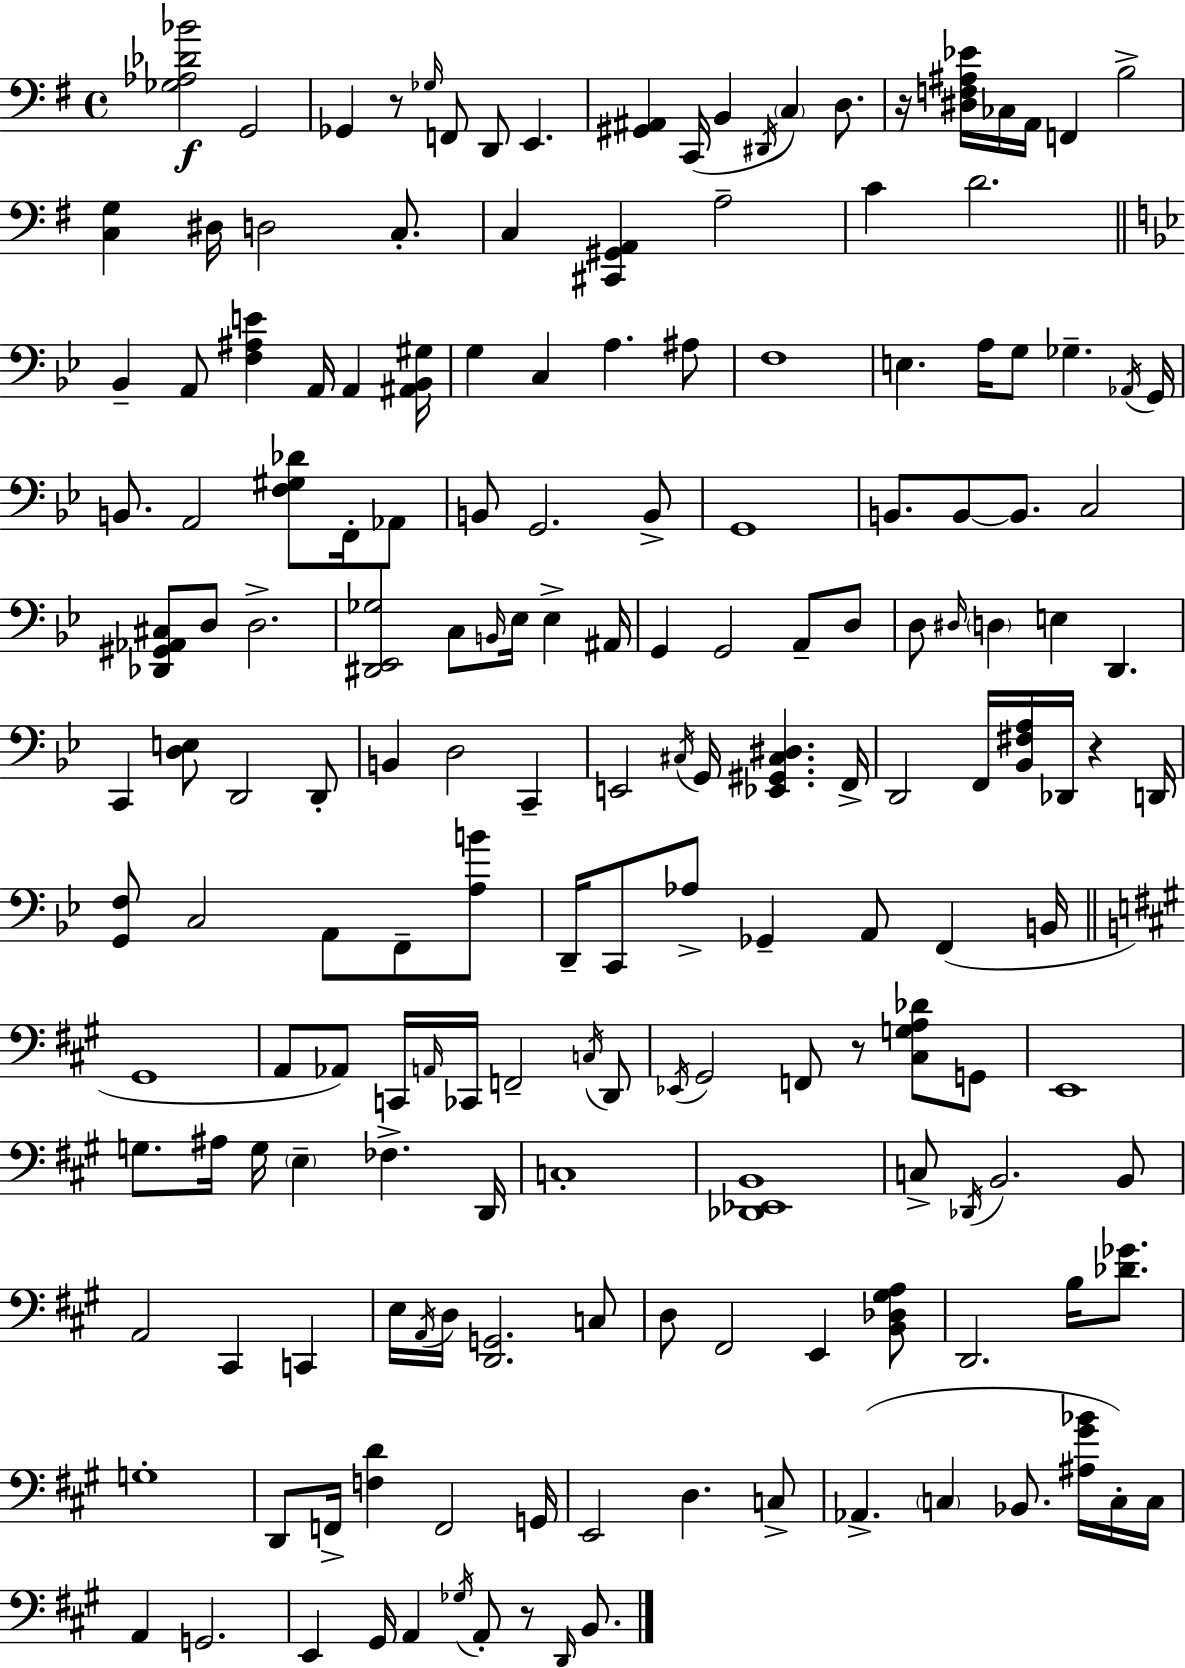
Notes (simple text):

[Gb3,Ab3,Db4,Bb4]/h G2/h Gb2/q R/e {Gb3/s} F2/e D2/e E2/q. [G#2,A#2]/q C2/s B2/q {D#2/s} C3/q D3/e. R/s [D#3,F3,A#3,Eb4]/s Cb3/s A2/s F2/q B3/h [C3,G3]/q D#3/s D3/h C3/e. C3/q [C#2,G#2,A2]/q A3/h C4/q D4/h. Bb2/q A2/e [F3,A#3,E4]/q A2/s A2/q [A#2,Bb2,G#3]/s G3/q C3/q A3/q. A#3/e F3/w E3/q. A3/s G3/e Gb3/q. {Ab2/s} G2/s B2/e. A2/h [F3,G#3,Db4]/e F2/s Ab2/e B2/e G2/h. B2/e G2/w B2/e. B2/e B2/e. C3/h [Db2,G#2,Ab2,C#3]/e D3/e D3/h. [D#2,Eb2,Gb3]/h C3/e {B2/s} Eb3/s Eb3/q A#2/s G2/q G2/h A2/e D3/e D3/e {D#3/s} D3/q E3/q D2/q. C2/q [D3,E3]/e D2/h D2/e B2/q D3/h C2/q E2/h {C#3/s} G2/s [Eb2,G#2,C#3,D#3]/q. F2/s D2/h F2/s [Bb2,F#3,A3]/s Db2/s R/q D2/s [G2,F3]/e C3/h A2/e F2/e [A3,B4]/e D2/s C2/e Ab3/e Gb2/q A2/e F2/q B2/s G#2/w A2/e Ab2/e C2/s {A2/s} Cb2/s F2/h {C3/s} D2/e {Eb2/s} G#2/h F2/e R/e [C#3,G3,A3,Db4]/e G2/e E2/w G3/e. A#3/s G3/s E3/q Fb3/q. D2/s C3/w [Db2,Eb2,B2]/w C3/e {Db2/s} B2/h. B2/e A2/h C#2/q C2/q E3/s {A2/s} D3/s [D2,G2]/h. C3/e D3/e F#2/h E2/q [B2,Db3,G#3,A3]/e D2/h. B3/s [Db4,Gb4]/e. G3/w D2/e F2/s [F3,D4]/q F2/h G2/s E2/h D3/q. C3/e Ab2/q. C3/q Bb2/e. [A#3,G#4,Bb4]/s C3/s C3/s A2/q G2/h. E2/q G#2/s A2/q {Gb3/s} A2/e R/e {D2/s} B2/e.